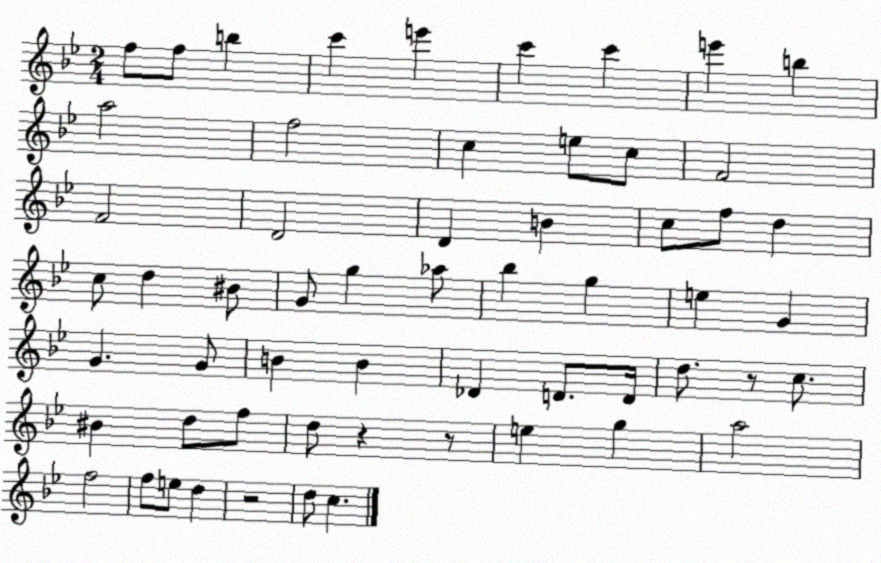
X:1
T:
M:2/4
L:1/8
K:Bb
f f =b2 | c'2 =e'2 | c'2 c'2 | =e'2 =b2 |
a4 | f4 | c2 =e c | F4 |
F4 | D4 | D2 =B2 | c f d2 |
c d2 ^B | G g2 _a | b2 g2 | =e2 G2 |
G3 G | =B2 =B2 | _D2 =D3/2 =D/2 | d3/2 z c3/2 |
^B2 d f | d z2 z | =e2 g2 | a4 |
f4 | f =e d2 | z4 | d c3 |]